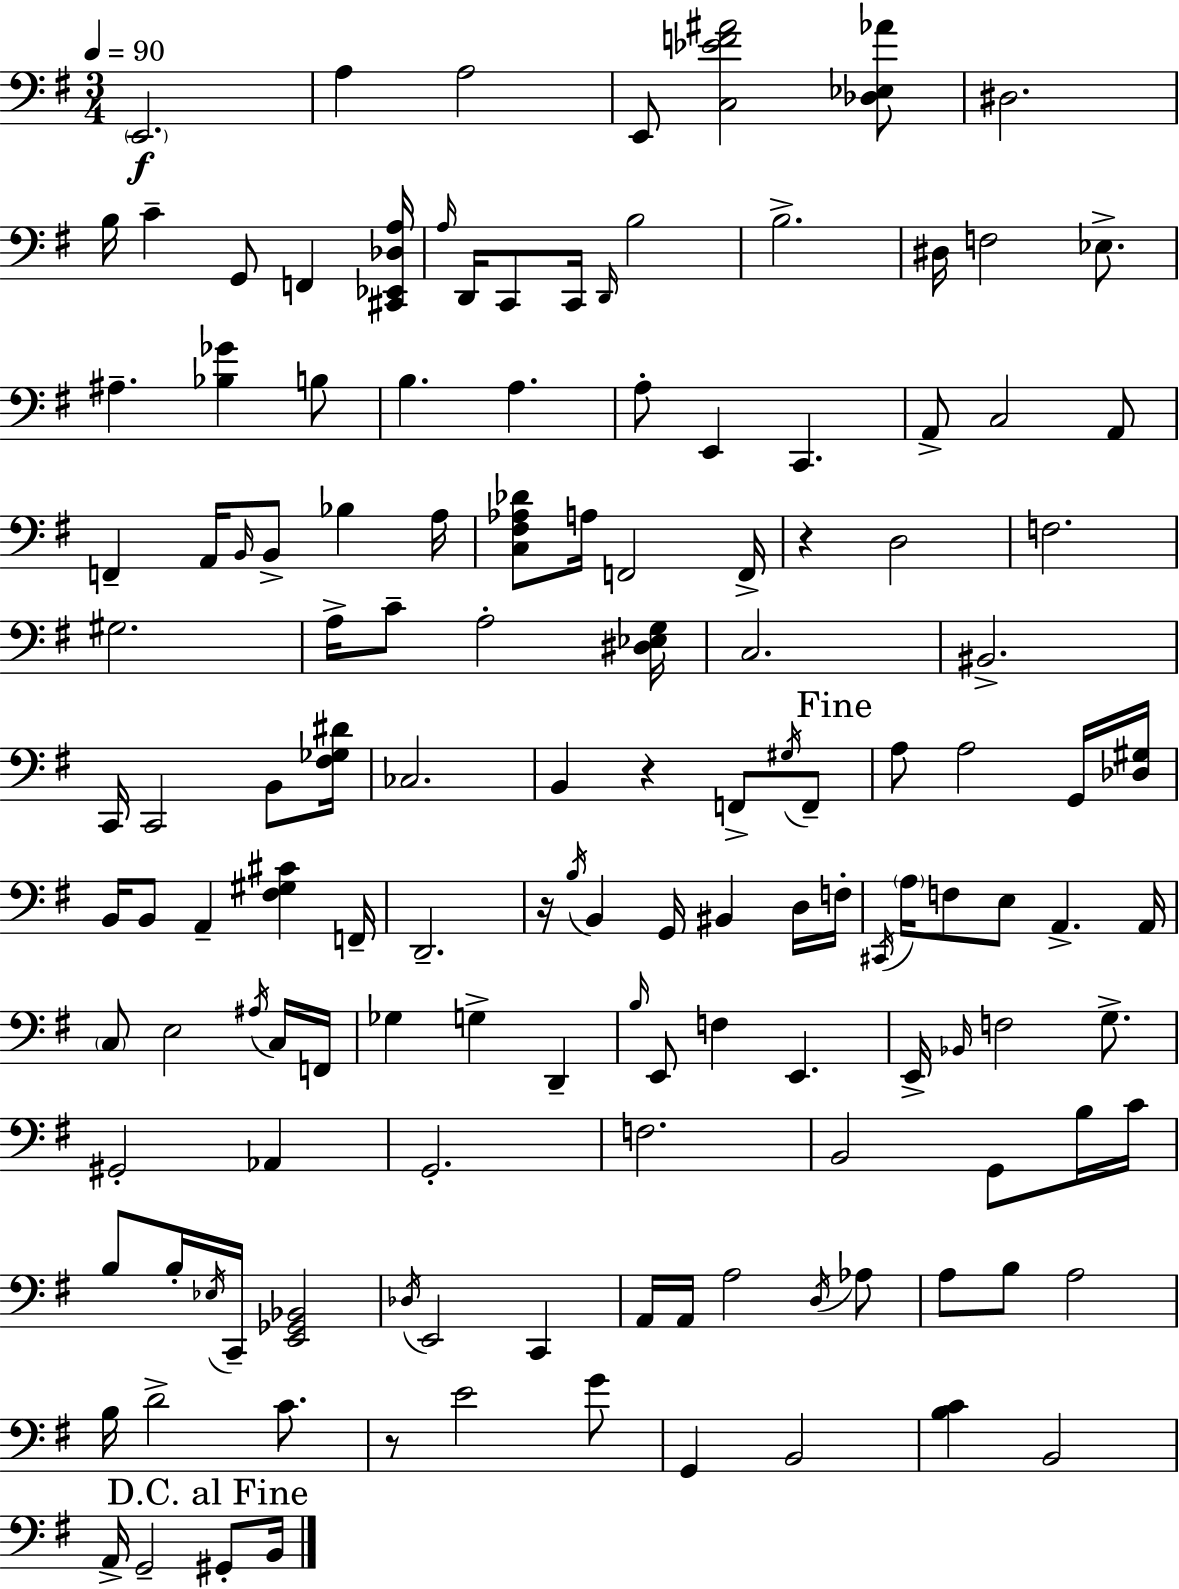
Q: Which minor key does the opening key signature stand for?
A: E minor